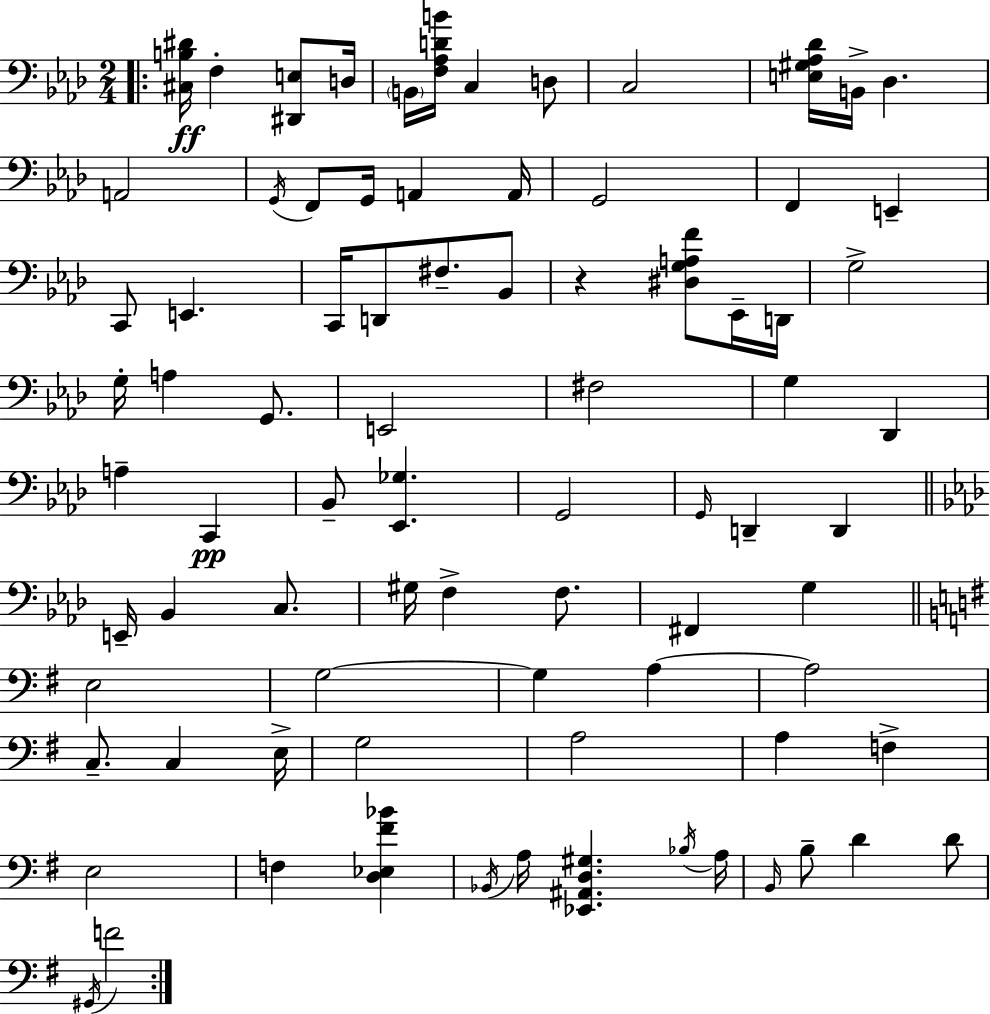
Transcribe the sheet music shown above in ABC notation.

X:1
T:
M:2/4
L:1/8
K:Ab clef=bass
|: !ff![^C,=B,^D]/2 .F,2 [^D,,=E,] =D,/2 | =B,,/2 [F,A,=D=B]/2 C,2 =D, | C,4 | [=E,^G,A,D]/2 !accent!=B,,/2 D,3 |
=A,,4 | {/G,,/2} F,, G,,/2 =A,,2 =A,,/2 | G,,4 | F,,2 !tenuto!=E,,2 |
C,, =E,,3 | C,,/2 =D,, !tenuto!^F,3/2 B,, | z2 [^D,G,=A,F] !tenuto!E,,/2 =D,,/2 | !accent!G,4 |
.G,/2 =A,2 G,,3/2 | =E,,4 | ^F,4 | G,2 D,,2 |
!tenuto!=A,2 !pp!C,,2 | !tenuto!B,, [E,,_G,]3 | G,,4 | {G,,/2} !tenuto!=D,,2 =D,,2 ||
K:Ab clef=bass
!tenuto!=E,,/2 B,,2 C,3/2 | ^G,/2 !accent!F,2 F,3/2 | ^F,,2 G,2 ||
K:G clef=bass
E,4 | G,4- | G,2 A,2- | A,4 |
!tenuto!C,3/2 C,2 !accent!E,/2 | G,4 | A,4 | A,2 !accent!=F,2 |
E,4 | =F,2 [D,_E,^F_B]2 | {/_B,,/2} A,/2 [_E,,^A,,D,^G,]3 {/_B,/2} =A,/2 | {B,,/2} !tenuto!B, D2 D |
{/^G,,/2} =F4 :|